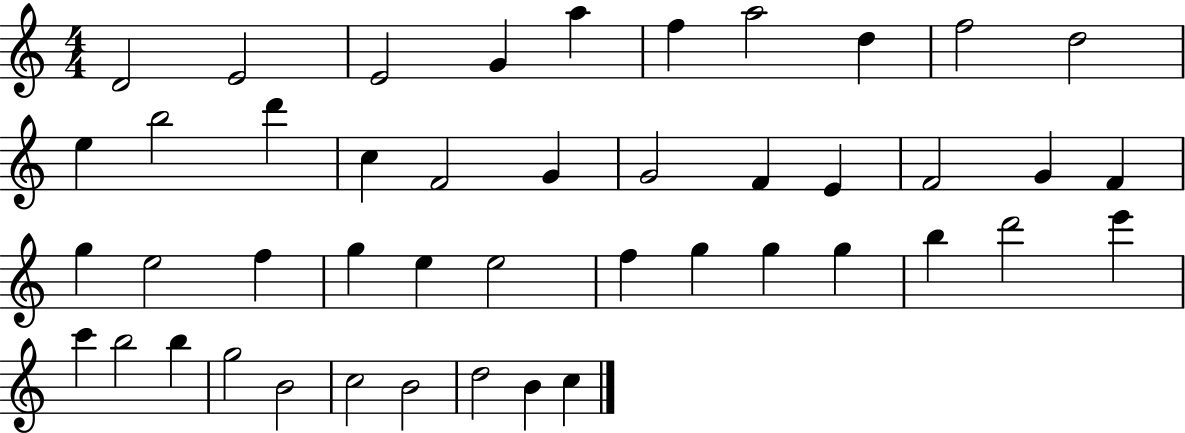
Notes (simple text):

D4/h E4/h E4/h G4/q A5/q F5/q A5/h D5/q F5/h D5/h E5/q B5/h D6/q C5/q F4/h G4/q G4/h F4/q E4/q F4/h G4/q F4/q G5/q E5/h F5/q G5/q E5/q E5/h F5/q G5/q G5/q G5/q B5/q D6/h E6/q C6/q B5/h B5/q G5/h B4/h C5/h B4/h D5/h B4/q C5/q